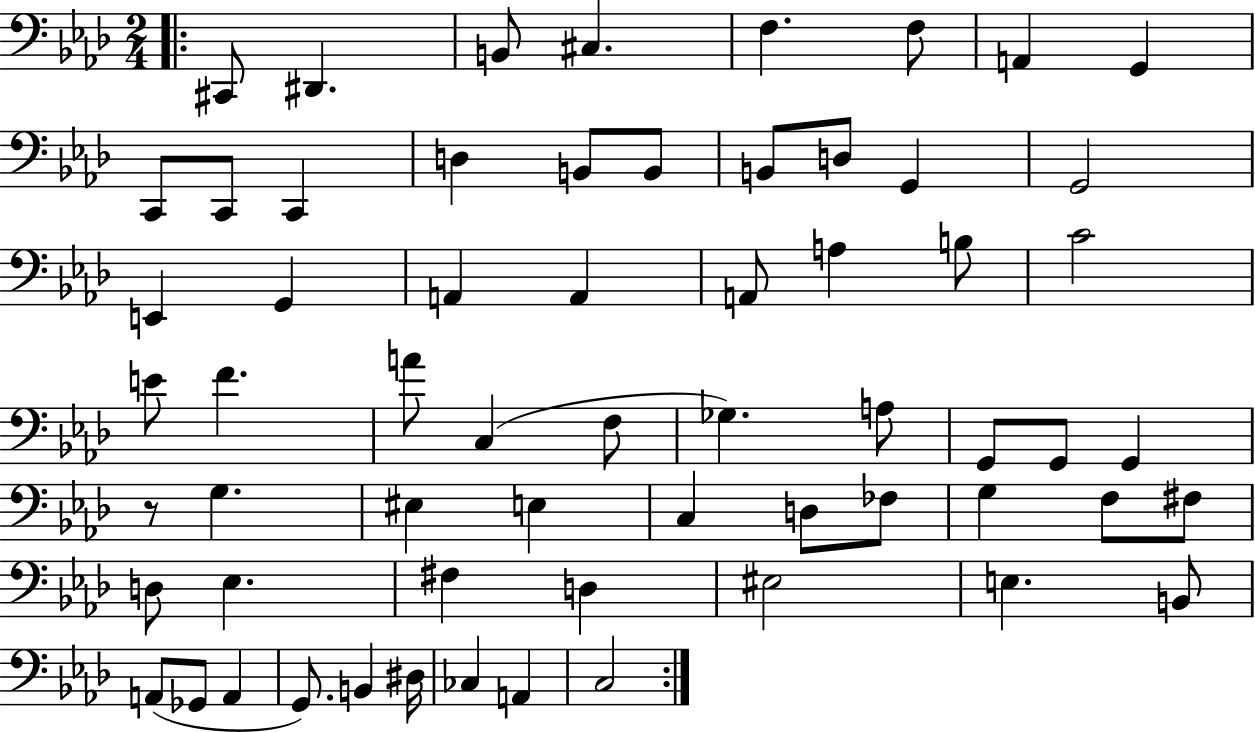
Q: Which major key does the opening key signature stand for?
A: Ab major